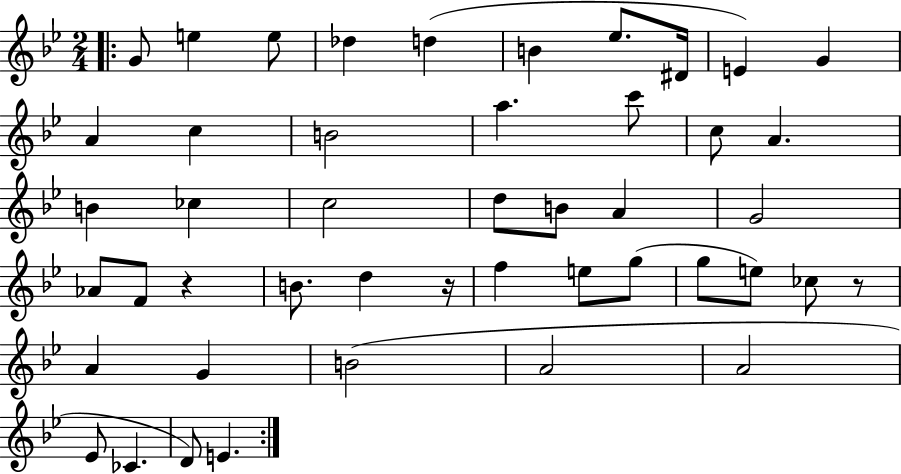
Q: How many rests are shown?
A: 3